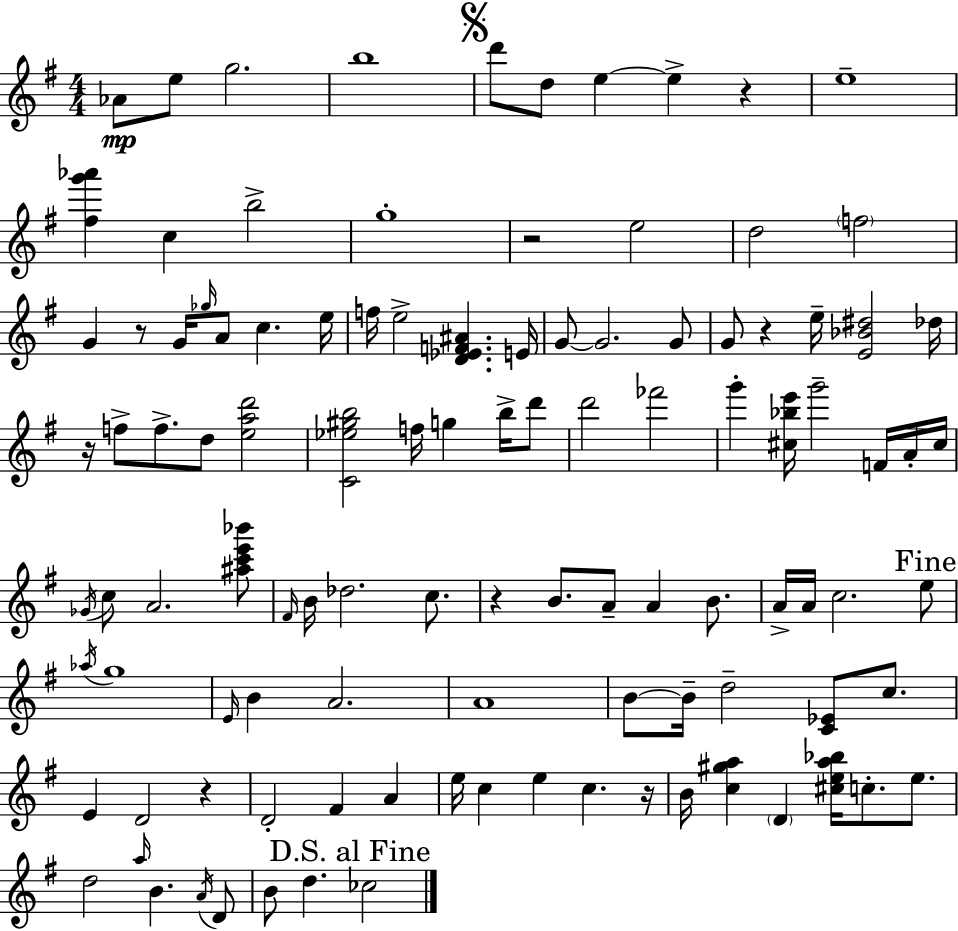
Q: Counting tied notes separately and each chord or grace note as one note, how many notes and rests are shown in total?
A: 108